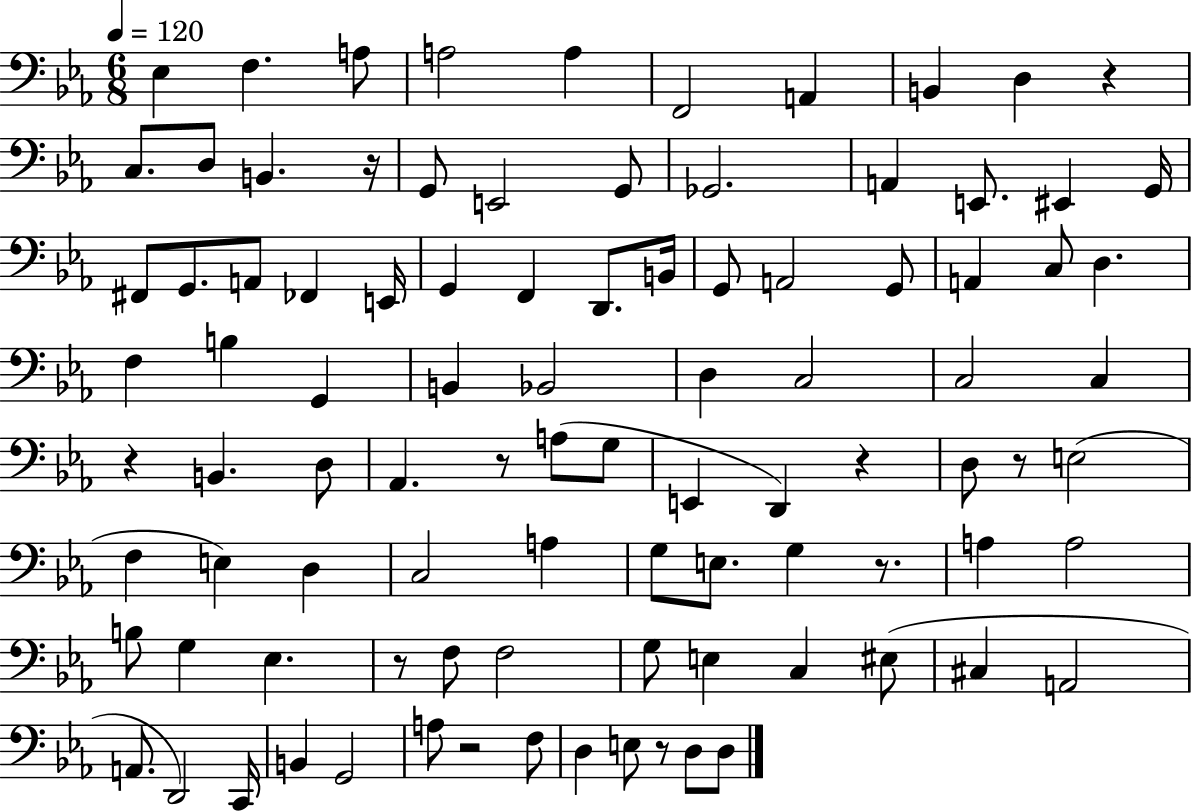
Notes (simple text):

Eb3/q F3/q. A3/e A3/h A3/q F2/h A2/q B2/q D3/q R/q C3/e. D3/e B2/q. R/s G2/e E2/h G2/e Gb2/h. A2/q E2/e. E#2/q G2/s F#2/e G2/e. A2/e Fb2/q E2/s G2/q F2/q D2/e. B2/s G2/e A2/h G2/e A2/q C3/e D3/q. F3/q B3/q G2/q B2/q Bb2/h D3/q C3/h C3/h C3/q R/q B2/q. D3/e Ab2/q. R/e A3/e G3/e E2/q D2/q R/q D3/e R/e E3/h F3/q E3/q D3/q C3/h A3/q G3/e E3/e. G3/q R/e. A3/q A3/h B3/e G3/q Eb3/q. R/e F3/e F3/h G3/e E3/q C3/q E#3/e C#3/q A2/h A2/e. D2/h C2/s B2/q G2/h A3/e R/h F3/e D3/q E3/e R/e D3/e D3/e